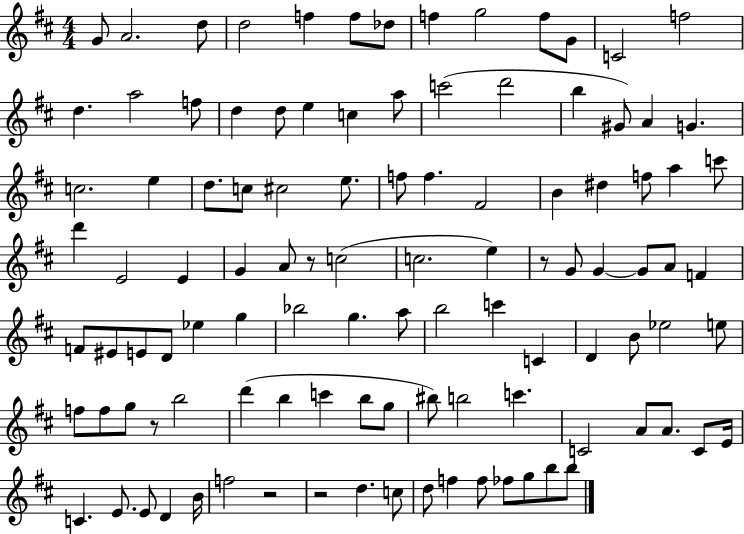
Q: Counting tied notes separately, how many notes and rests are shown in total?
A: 107